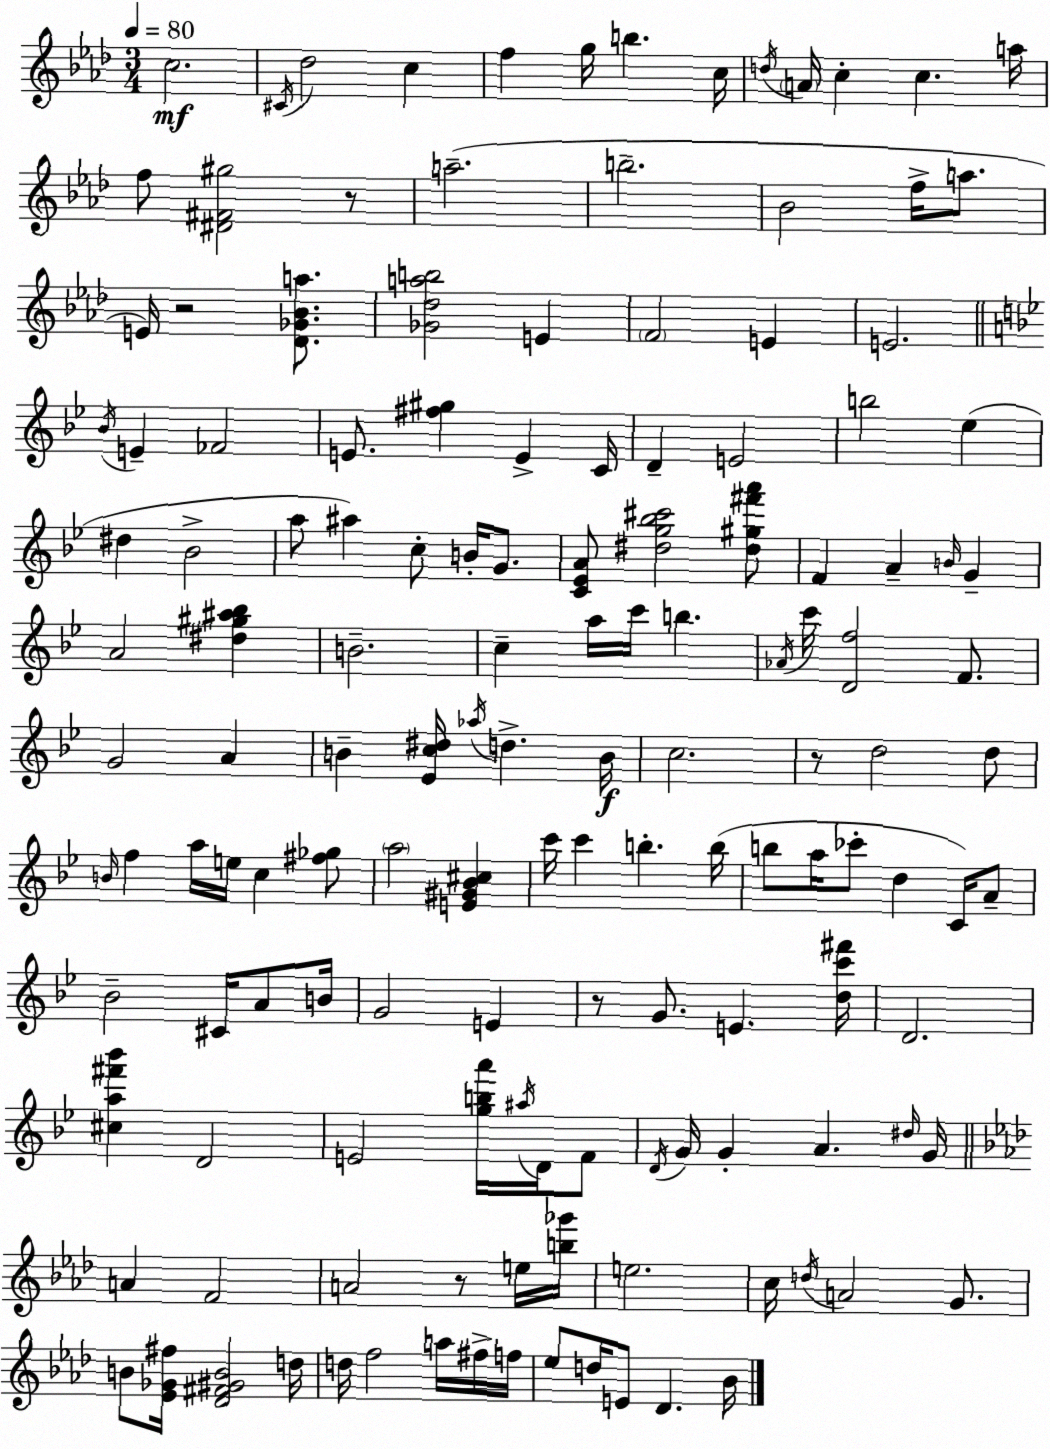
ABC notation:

X:1
T:
M:3/4
L:1/8
Q:1/4=80
K:Fm
!mf!c6 | {/^C/2} d4 =c2 | f2 g/2 =b3 c/2 | {/=d/2} =A/2 .c2 c3 =a/2 |
f [^D^F^g]4 z | (!tenuto!=a6 | !tenuto!=b6 | B4 !accent!f/2 =a3/2 |
=E/2) z4 [D_GB=a]3/2 | [_Gd=a=b]4 =E2 | F4 =E2 | =E6 ||
K:Bb
{/B/2} !tenuto!=E2 _F4 | =E3/2 [^f^g]2 !accent!=E2 C/2 | !tenuto!D2 =E4 | =b4 (e2 |
^d2 !accent!B4 | a ^a2) .c .=B/2 G3/2 | [CEA] [^dgb^c']4 [^d^g^f'a'] | F2 !tenuto!A2 {=B/2} !tenuto!G2 |
A4 [^d^g^ab]2 | !tenuto!=B6 | !tenuto!c2 a/2 c'/2 =b3 | {/_A/2} c'/2 [Df]4 F3/2 |
G4 A2 | !tenuto!=B2 [Ec^d]/2 {/_a/2} !accent!=d3 !f!=B/2 | c6 | z d4 d |
{=B/2} f2 a/2 =e/2 c2 [^f_g] | a4 [=E^GB^c]2 | c'/2 c'2 .=b3 (=b/2 | =b a/2 ._c' d2 =C/2) !tenuto!A |
!tenuto!B4 ^C/2 A =B/2 | G4 =E2 | z G3/2 =E3 [dc'^f']/2 | D6 |
[^ca^f'b']2 D4 | =E4 [g=ba']/2 {/^a/2} D/2 F | {/D/2} G/2 .G2 A3 {^d/2} G/2 ||
K:Ab
=A2 F4 | =A4 z =e/2 [=b_g']/2 | =e6 | c/2 {/=d/2} =A4 G3/2 |
=B [E_G^f]/2 [D^F^G=B]4 =d/2 | =d/2 f4 =a/2 !accent!^f/2 =f/2 | e =d/2 =E _D3 B/2 |]